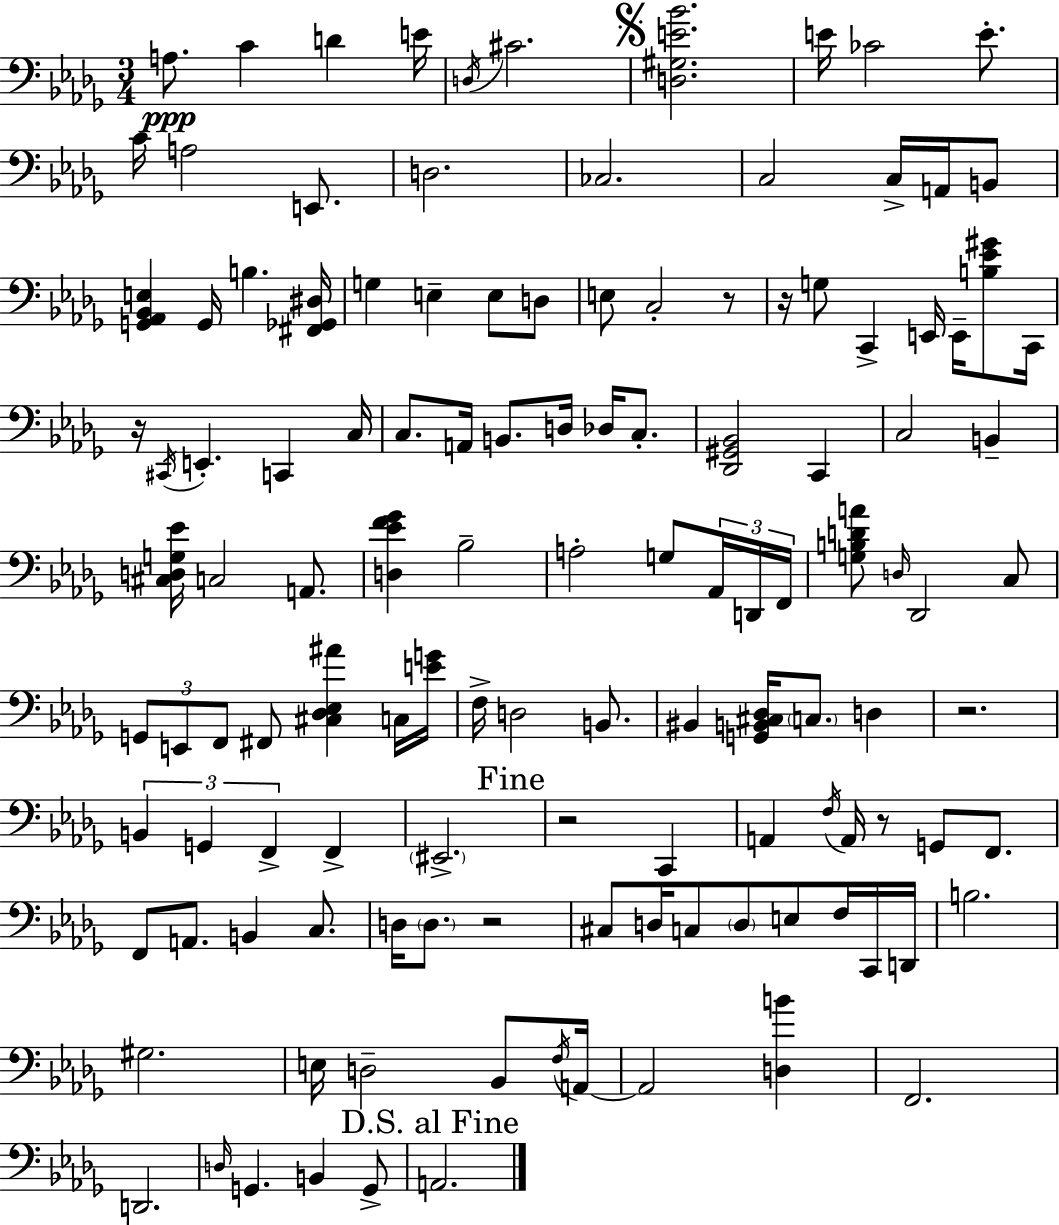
A3/e. C4/q D4/q E4/s {D3/s} C#4/h. [D3,G#3,E4,Bb4]/h. E4/s Cb4/h E4/e. C4/s A3/h E2/e. D3/h. Cb3/h. C3/h C3/s A2/s B2/e [G2,Ab2,Bb2,E3]/q G2/s B3/q. [F#2,Gb2,D#3]/s G3/q E3/q E3/e D3/e E3/e C3/h R/e R/s G3/e C2/q E2/s E2/s [B3,Eb4,G#4]/e C2/s R/s {C#2/s} E2/q. C2/q C3/s C3/e. A2/s B2/e. D3/s Db3/s C3/e. [Db2,G#2,Bb2]/h C2/q C3/h B2/q [C#3,D3,G3,Eb4]/s C3/h A2/e. [D3,Eb4,F4,Gb4]/q Bb3/h A3/h G3/e 3(Ab2/s D2/s F2/s) [G3,B3,D4,A4]/e {D3/s} Db2/h C3/e 3(G2/e E2/e F2/e) F#2/e [C#3,Db3,Eb3,A#4]/q C3/s [E4,G4]/s F3/s D3/h B2/e. B#2/q [G2,B2,C#3,Db3]/s C3/e. D3/q R/h. 3(B2/q G2/q F2/q) F2/q E#2/h. R/h C2/q A2/q {F3/s} A2/s R/e G2/e F2/e. F2/e A2/e. B2/q C3/e. D3/s D3/e. R/h C#3/e D3/s C3/e D3/e E3/e F3/s C2/s D2/s B3/h. G#3/h. E3/s D3/h Bb2/e {F3/s} A2/s A2/h [D3,B4]/q F2/h. D2/h. {D3/s} G2/q. B2/q G2/e A2/h.